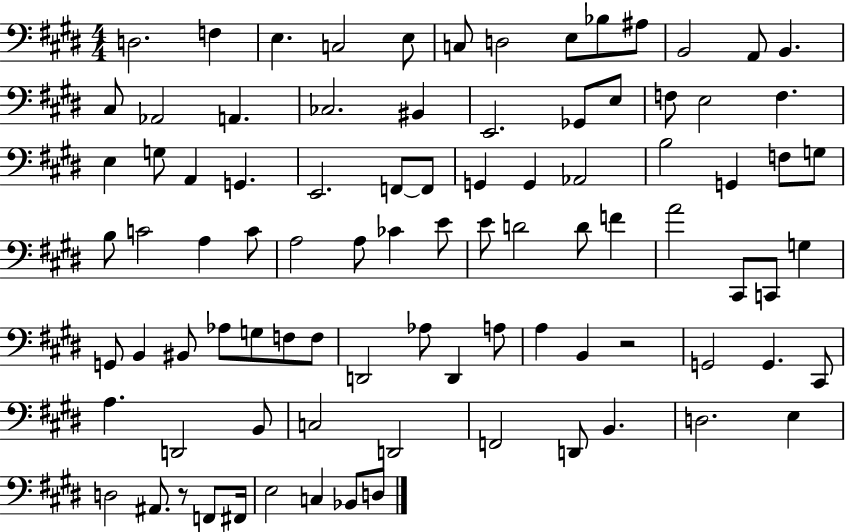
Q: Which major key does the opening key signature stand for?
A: E major